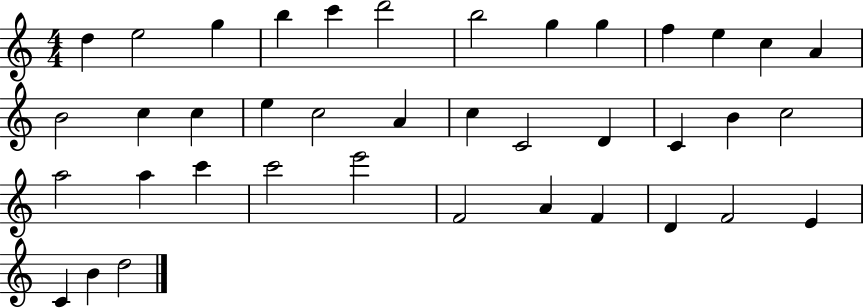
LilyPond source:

{
  \clef treble
  \numericTimeSignature
  \time 4/4
  \key c \major
  d''4 e''2 g''4 | b''4 c'''4 d'''2 | b''2 g''4 g''4 | f''4 e''4 c''4 a'4 | \break b'2 c''4 c''4 | e''4 c''2 a'4 | c''4 c'2 d'4 | c'4 b'4 c''2 | \break a''2 a''4 c'''4 | c'''2 e'''2 | f'2 a'4 f'4 | d'4 f'2 e'4 | \break c'4 b'4 d''2 | \bar "|."
}